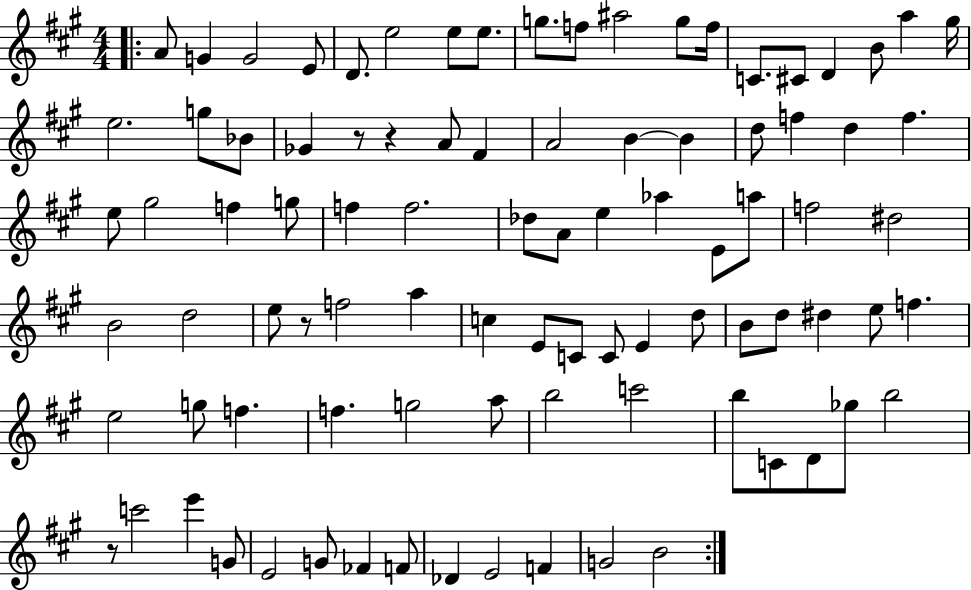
X:1
T:
M:4/4
L:1/8
K:A
|: A =G2 =G4 E | D3/2 e4 e e3/2 | =g3/2 =f ^a4 =g =f/2 | =C3/2 ^C D2 B a2 g/2 |
e6 =g _B | _G2 z z2 A F2 | A4 B2- B2 | d =f2 d2 =f3 |
e g4 =f2 =g | =f2 =f6 | _d A e2 _a2 E =a | =f4 ^d4 |
B4 d4 | e z =f4 a2 | =c2 E =C =C E2 d | B d ^d2 e =f3 |
e4 =g =f3 | =f3 =g4 a | b4 =c'4 | b =C D _g b4 |
z =c'4 e'2 =G | E4 =G _F2 =F | _D2 E4 =F2 | =G4 B4 :|